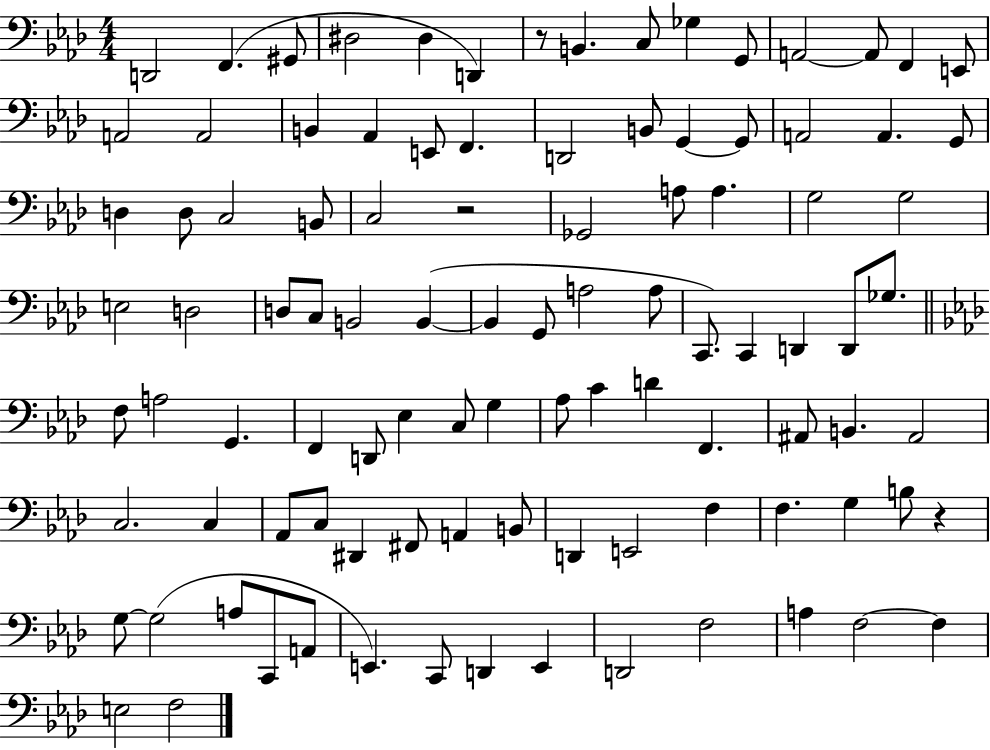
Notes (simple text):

D2/h F2/q. G#2/e D#3/h D#3/q D2/q R/e B2/q. C3/e Gb3/q G2/e A2/h A2/e F2/q E2/e A2/h A2/h B2/q Ab2/q E2/e F2/q. D2/h B2/e G2/q G2/e A2/h A2/q. G2/e D3/q D3/e C3/h B2/e C3/h R/h Gb2/h A3/e A3/q. G3/h G3/h E3/h D3/h D3/e C3/e B2/h B2/q B2/q G2/e A3/h A3/e C2/e. C2/q D2/q D2/e Gb3/e. F3/e A3/h G2/q. F2/q D2/e Eb3/q C3/e G3/q Ab3/e C4/q D4/q F2/q. A#2/e B2/q. A#2/h C3/h. C3/q Ab2/e C3/e D#2/q F#2/e A2/q B2/e D2/q E2/h F3/q F3/q. G3/q B3/e R/q G3/e G3/h A3/e C2/e A2/e E2/q. C2/e D2/q E2/q D2/h F3/h A3/q F3/h F3/q E3/h F3/h